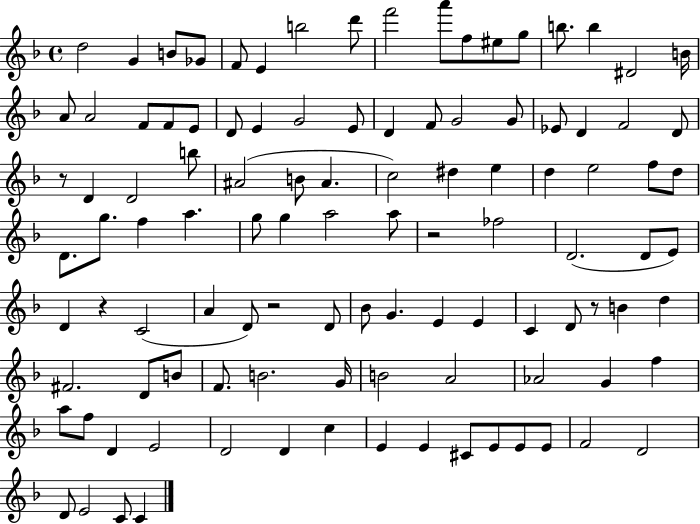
{
  \clef treble
  \time 4/4
  \defaultTimeSignature
  \key f \major
  d''2 g'4 b'8 ges'8 | f'8 e'4 b''2 d'''8 | f'''2 a'''8 f''8 eis''8 g''8 | b''8. b''4 dis'2 b'16 | \break a'8 a'2 f'8 f'8 e'8 | d'8 e'4 g'2 e'8 | d'4 f'8 g'2 g'8 | ees'8 d'4 f'2 d'8 | \break r8 d'4 d'2 b''8 | ais'2( b'8 ais'4. | c''2) dis''4 e''4 | d''4 e''2 f''8 d''8 | \break d'8. g''8. f''4 a''4. | g''8 g''4 a''2 a''8 | r2 fes''2 | d'2.( d'8 e'8) | \break d'4 r4 c'2( | a'4 d'8) r2 d'8 | bes'8 g'4. e'4 e'4 | c'4 d'8 r8 b'4 d''4 | \break fis'2. d'8 b'8 | f'8. b'2. g'16 | b'2 a'2 | aes'2 g'4 f''4 | \break a''8 f''8 d'4 e'2 | d'2 d'4 c''4 | e'4 e'4 cis'8 e'8 e'8 e'8 | f'2 d'2 | \break d'8 e'2 c'8 c'4 | \bar "|."
}